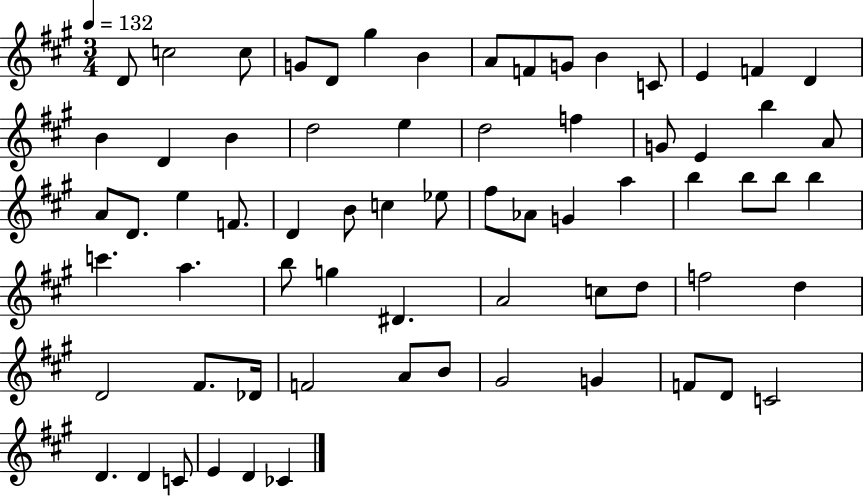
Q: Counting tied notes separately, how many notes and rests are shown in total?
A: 69